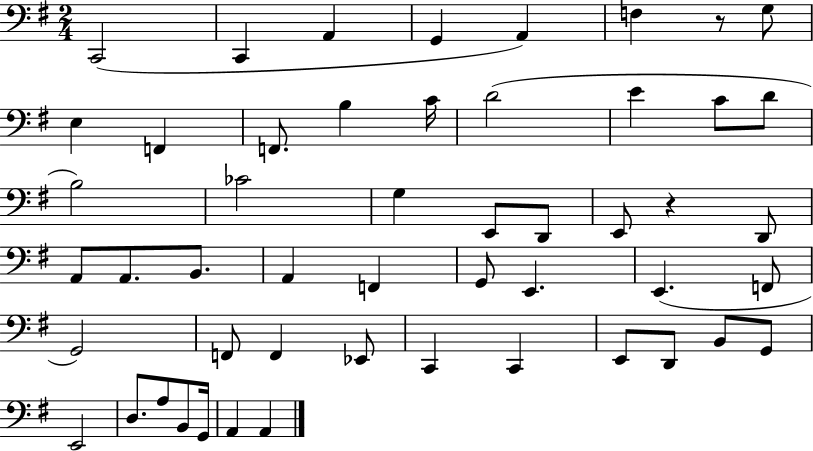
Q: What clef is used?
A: bass